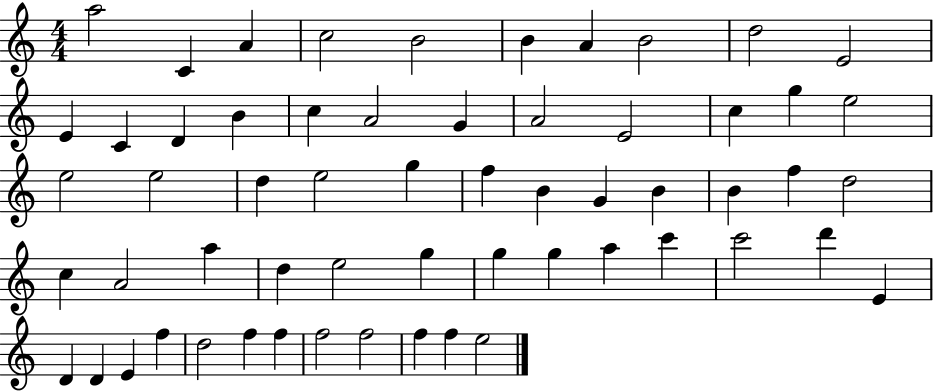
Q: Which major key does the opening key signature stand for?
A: C major